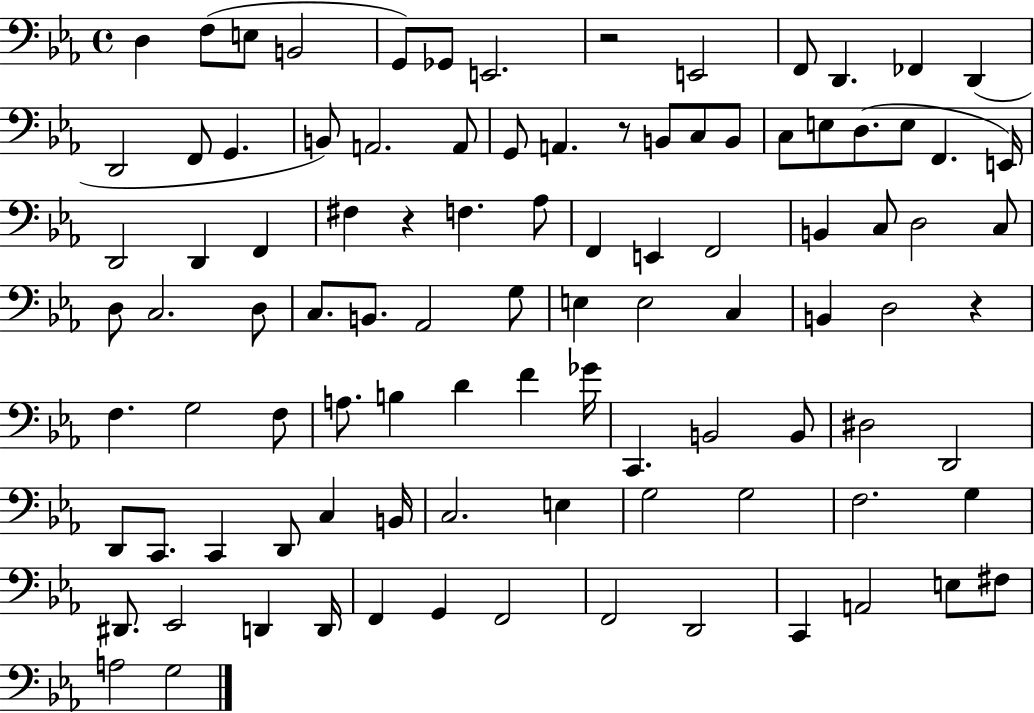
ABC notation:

X:1
T:
M:C
L:1/8
K:Eb clef=bass
D,2 (F, =E, =B,,4 | G,,) _G,, =E,,6 | z4 =E,,4 | F,, D,,3 _F,,2 (D,,2 |
D,,4 F,, G,,3 | =B,,) =A,,6 =A,, | G,, =A,,3 z =B,, C, =B,, | C, =E, (D,3/2 =E, F,,3 =E,,/2) |
D,,4 D,,2 F,,2 | ^F,2 z2 =F,3 A, | F,,2 =E,,2 F,,4 | =B,,2 C, D,4 C, |
D, C,6 D, | C,3/2 =B,,3/2 A,,4 G, | =E,2 =E,4 C,2 | =B,,2 D,4 z2 |
F,3 G,4 F, | =A,3/2 =B,2 D2 F2 _G/2 | C,,3 =B,,4 =B,, | ^D,4 =D,,4 |
D,, C,,3/2 C,,2 D,, C,2 =B,,/2 | C,6 =E,2 | G,4 G,4 | F,6 G,2 |
^D,,3/2 E,,4 =D,,2 =D,,/2 | F,,2 G,,2 F,,4 | F,,4 D,,4 | C,,2 =A,,4 =E, ^F, |
=A,4 G,4 |]